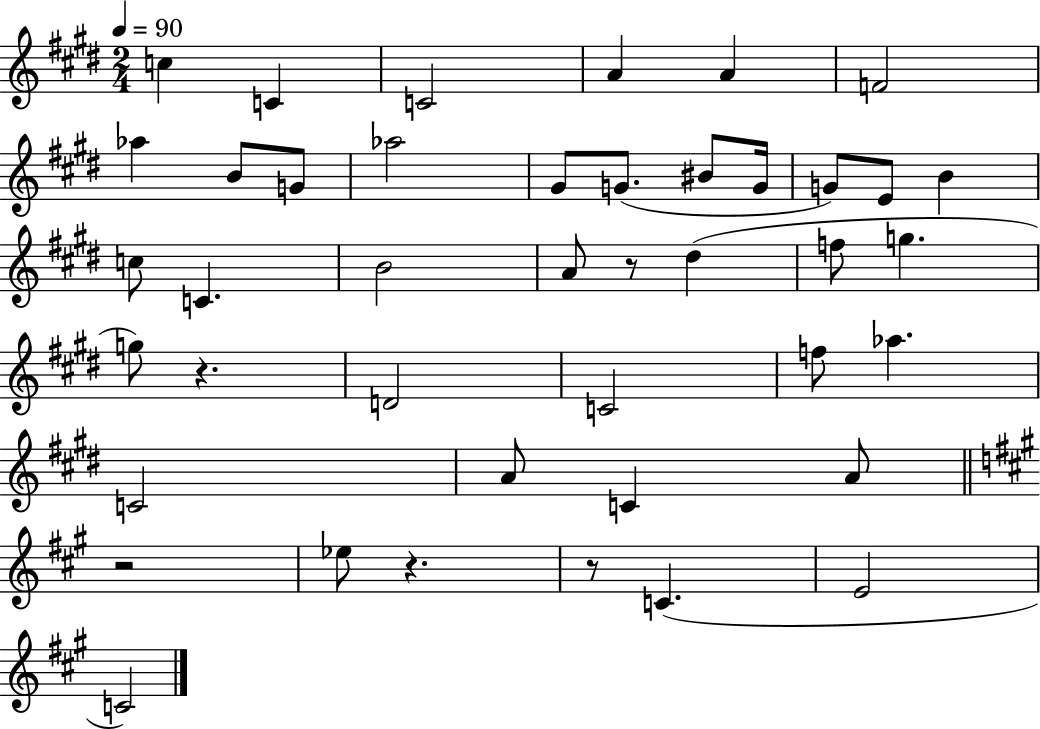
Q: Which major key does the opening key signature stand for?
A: E major